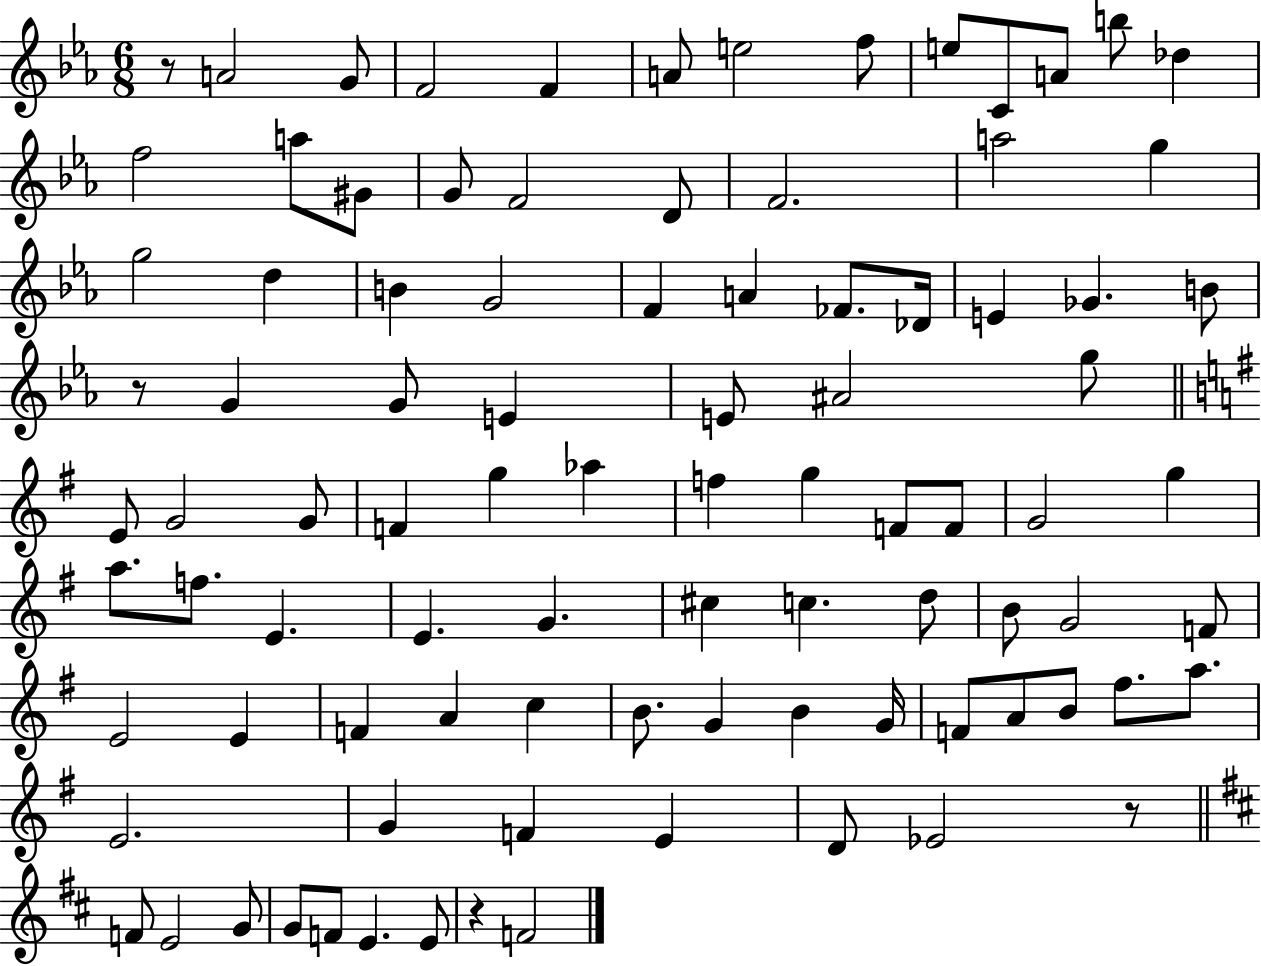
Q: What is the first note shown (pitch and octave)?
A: A4